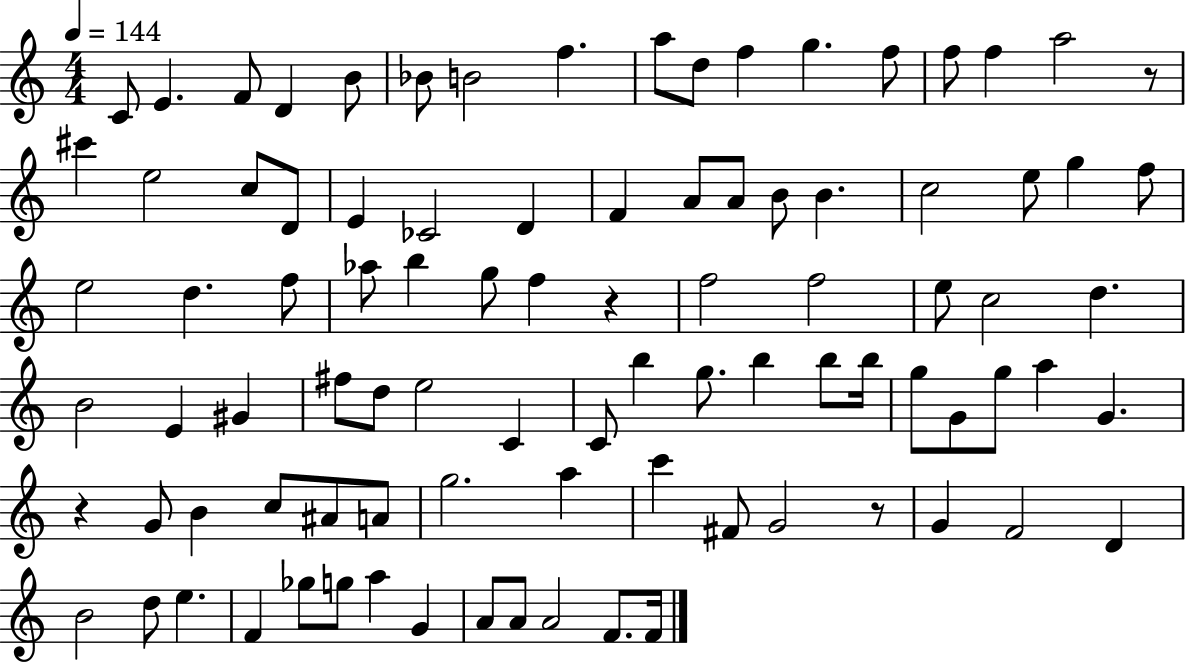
{
  \clef treble
  \numericTimeSignature
  \time 4/4
  \key c \major
  \tempo 4 = 144
  c'8 e'4. f'8 d'4 b'8 | bes'8 b'2 f''4. | a''8 d''8 f''4 g''4. f''8 | f''8 f''4 a''2 r8 | \break cis'''4 e''2 c''8 d'8 | e'4 ces'2 d'4 | f'4 a'8 a'8 b'8 b'4. | c''2 e''8 g''4 f''8 | \break e''2 d''4. f''8 | aes''8 b''4 g''8 f''4 r4 | f''2 f''2 | e''8 c''2 d''4. | \break b'2 e'4 gis'4 | fis''8 d''8 e''2 c'4 | c'8 b''4 g''8. b''4 b''8 b''16 | g''8 g'8 g''8 a''4 g'4. | \break r4 g'8 b'4 c''8 ais'8 a'8 | g''2. a''4 | c'''4 fis'8 g'2 r8 | g'4 f'2 d'4 | \break b'2 d''8 e''4. | f'4 ges''8 g''8 a''4 g'4 | a'8 a'8 a'2 f'8. f'16 | \bar "|."
}